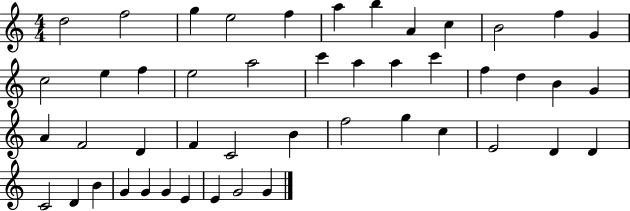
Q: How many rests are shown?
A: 0